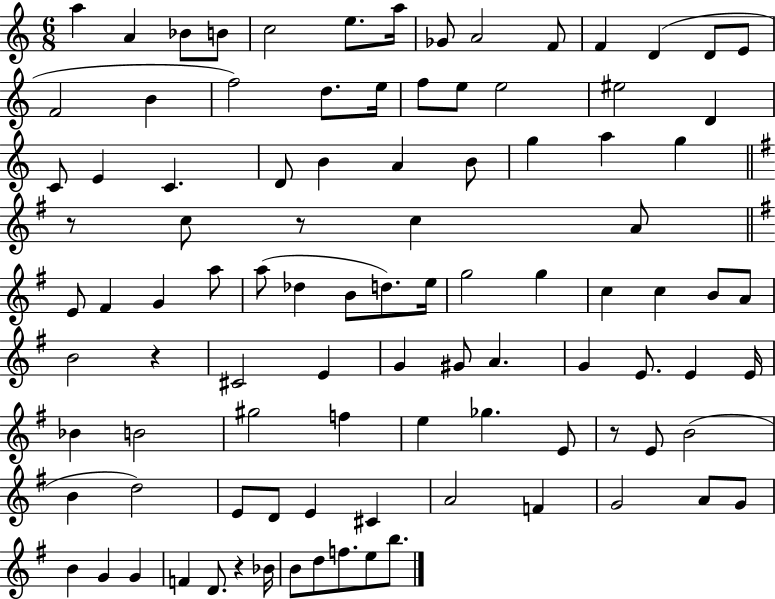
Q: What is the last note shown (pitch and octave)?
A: B5